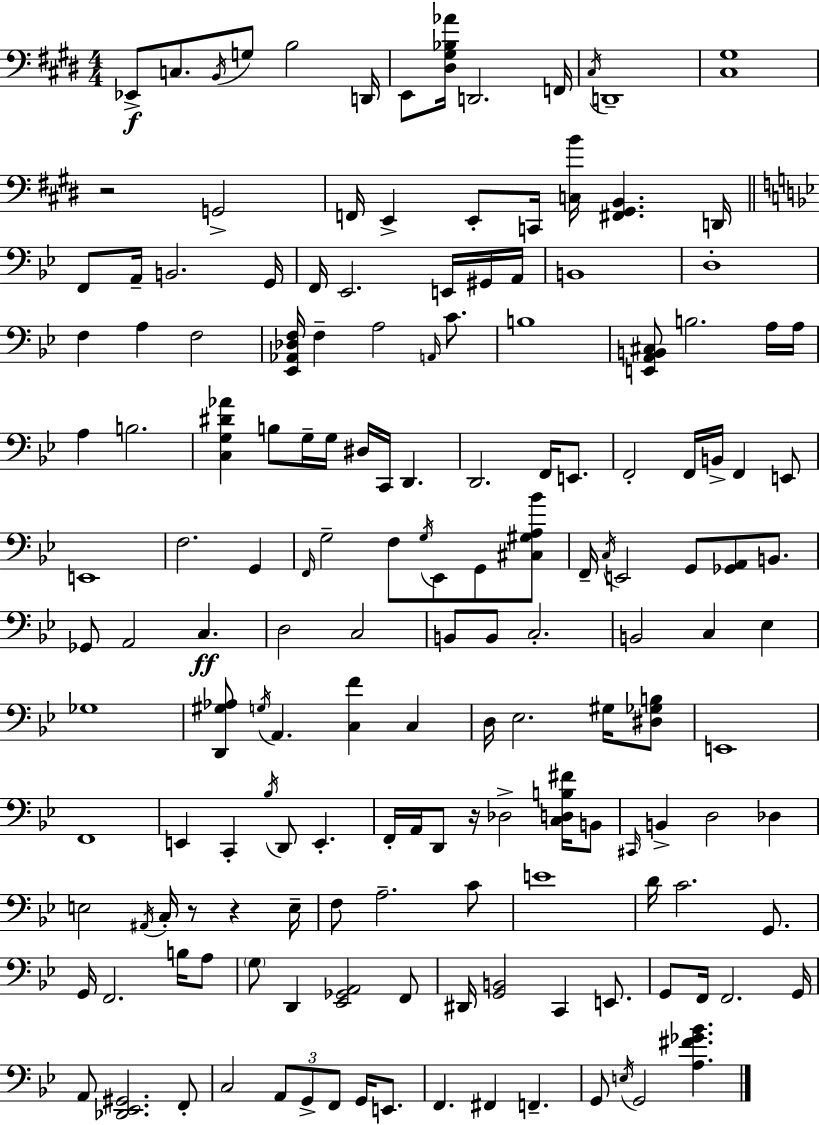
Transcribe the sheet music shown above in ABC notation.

X:1
T:
M:4/4
L:1/8
K:E clef=bass
!f!!accent!_E,, =C,3/2 {/B,,/2} =G, B,4 =D,,/2 | E,, [D,G,_B,_A]/2 =D,,6 =F,,/2 | {/C,/2} !tenuto!=D,,8 | [C,G,]8 |
z4 !accent!=G,,4 | =F,,/2 !accent!E,,2 .E,, =C,,/2 [=C,B]/2 [^F,,G,,B,,]3 =D,,/2 ||
K:Bb clef=bass
F,, !tenuto!A,,/2 =B,,6 G,,/2 | F,,/2 E,,6 =E,,/2 ^G,,/2 A,,/2 | =B,,8 | .D,8 |
F,2 A,2 F,4 | [E,,_A,,_D,F,]/2 !tenuto!F,2 =A,4 {=A,,/2} C3/2 | =B,8 | [=E,,A,,=B,,^C,] =B,6 A,/2 A,/2 |
A,2 =B,6 | [C,G,^D_A]2 =B, !tenuto!G,/2 G,/2 ^D,/2 C,,/2 =D,,3 | D,,6 F,,/2 =E,,3/2 | .F,,4 F,,/2 !accent!=B,,/2 F,,2 =E,, |
=E,,8 | F,6 G,,2 | {F,,/2} !tenuto!G,4 F, {/G,/2} E,, G,, [^C,^G,A,B] | !tenuto!F,,/2 {/C,/2} =E,,4 G,, [_G,,A,,] =B,,3/2 |
_G,, A,,4 !ff!C,3 | D,4 C,4 | =B,, =B,, .C,6 | =B,,4 C,2 E,2 |
_G,8 | [D,,^G,_A,] {/=G,/2} =A,,3 [C,F]2 C,2 | D,/2 E,6 ^G,/2 [^D,_G,=B,] | =E,,8 |
F,,8 | =E,,2 .C,,2 {/B,/2} D,, .=E,,3 | .F,,/2 A,,/2 D,, z/2 !accent!_D,4 [C,=D,=B,^F]/2 =B,, | {^C,,/2} !accent!=B,,2 D,4 _D,2 |
=E,4 {/^A,,/2} .C,/2 z z2 !tenuto!=E,/2 | F, !tenuto!A,6 C | =E8 | D/2 C6 G,,3/2 |
G,,/2 F,,6 =B,/2 A, | G, D,,2 [E,,_G,,A,,]4 F,, | ^D,,/2 [G,,=B,,]4 C,,2 =E,,3/2 | G,, F,,/2 F,,6 G,,/2 |
A,, [_D,,E,,^G,,]6 .F,, | C,4 (3A,, !accent!G,, F,, G,,/2 =E,,3/2 | F,,3 ^F,,2 !tenuto!=F,,3 | G,, {/=E,/2} G,,4 [A,^F_GB]3 |]